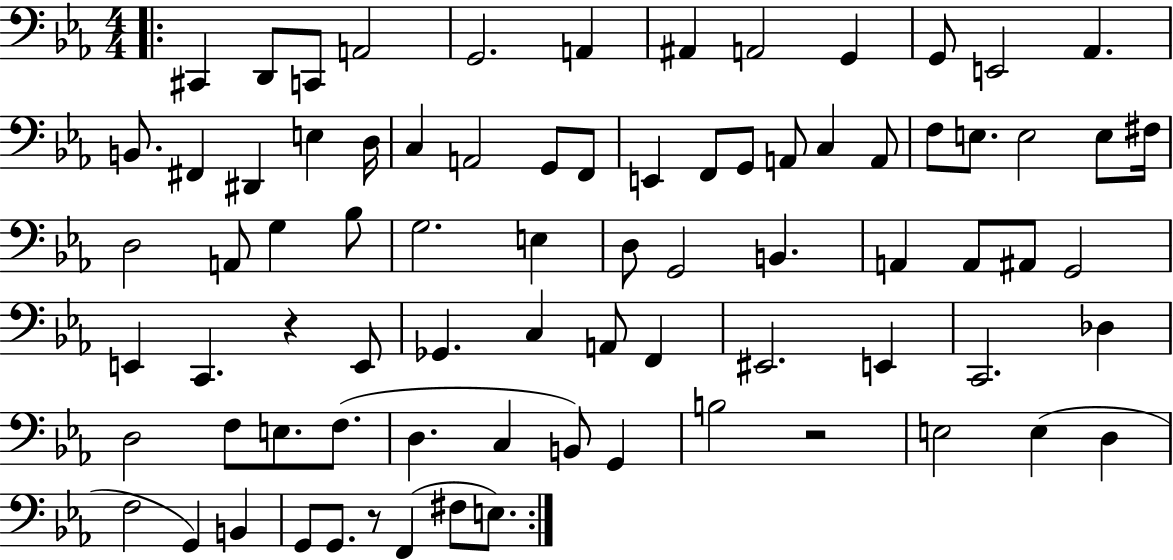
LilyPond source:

{
  \clef bass
  \numericTimeSignature
  \time 4/4
  \key ees \major
  \repeat volta 2 { \bar ".|:" cis,4 d,8 c,8 a,2 | g,2. a,4 | ais,4 a,2 g,4 | g,8 e,2 aes,4. | \break b,8. fis,4 dis,4 e4 d16 | c4 a,2 g,8 f,8 | e,4 f,8 g,8 a,8 c4 a,8 | f8 e8. e2 e8 fis16 | \break d2 a,8 g4 bes8 | g2. e4 | d8 g,2 b,4. | a,4 a,8 ais,8 g,2 | \break e,4 c,4. r4 e,8 | ges,4. c4 a,8 f,4 | eis,2. e,4 | c,2. des4 | \break d2 f8 e8. f8.( | d4. c4 b,8) g,4 | b2 r2 | e2 e4( d4 | \break f2 g,4) b,4 | g,8 g,8. r8 f,4( fis8 e8.) | }
}